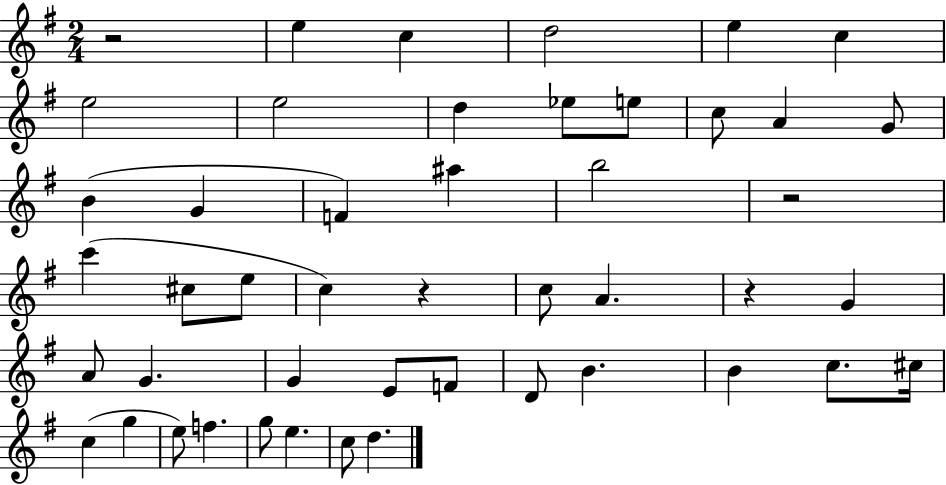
{
  \clef treble
  \numericTimeSignature
  \time 2/4
  \key g \major
  r2 | e''4 c''4 | d''2 | e''4 c''4 | \break e''2 | e''2 | d''4 ees''8 e''8 | c''8 a'4 g'8 | \break b'4( g'4 | f'4) ais''4 | b''2 | r2 | \break c'''4( cis''8 e''8 | c''4) r4 | c''8 a'4. | r4 g'4 | \break a'8 g'4. | g'4 e'8 f'8 | d'8 b'4. | b'4 c''8. cis''16 | \break c''4( g''4 | e''8) f''4. | g''8 e''4. | c''8 d''4. | \break \bar "|."
}